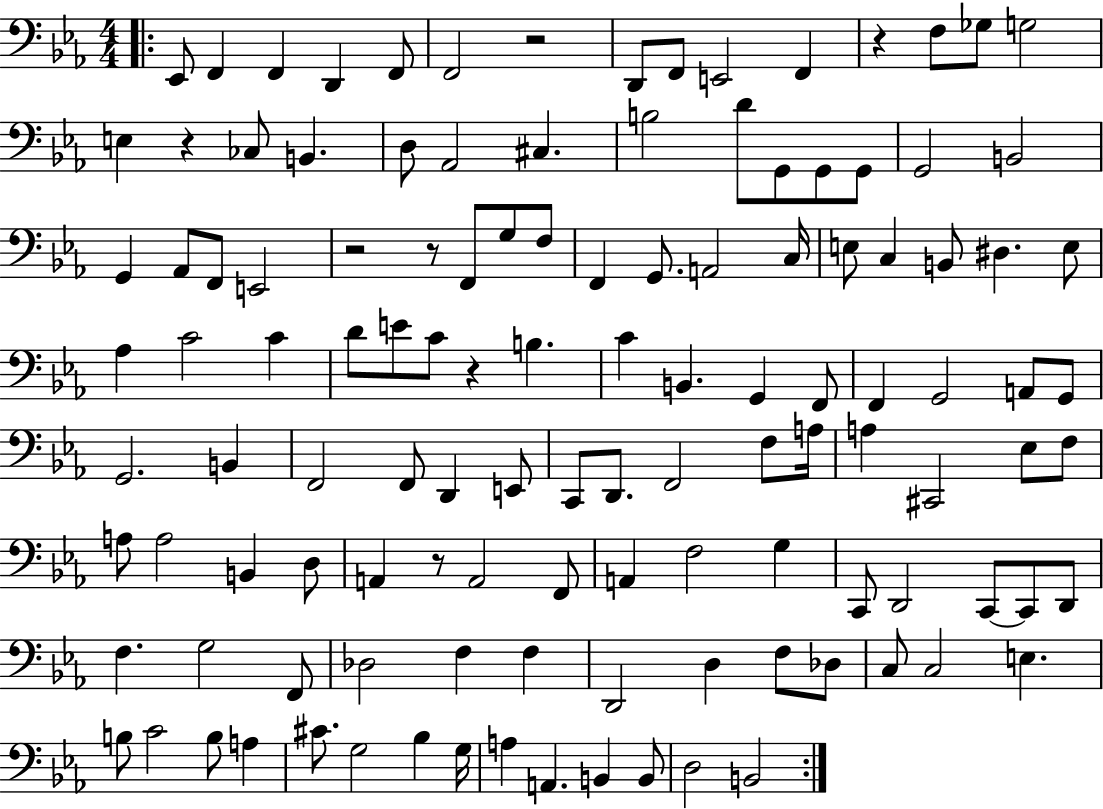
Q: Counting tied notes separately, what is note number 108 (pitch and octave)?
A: G3